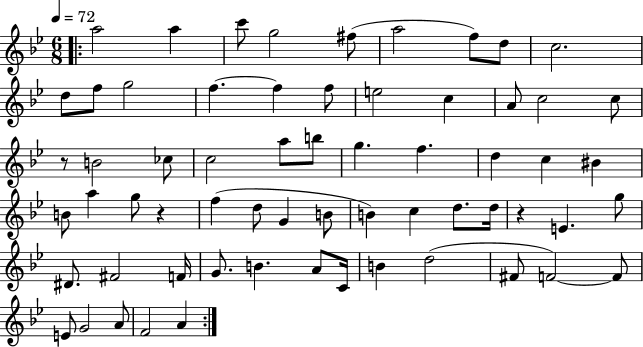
X:1
T:
M:6/8
L:1/8
Q:1/4=72
K:Bb
|: a4 a2 | c' g4 (^f | a4 f) d | c6 |
d f g4 | f3- f2 f | =e4 c2 | A c4 c |
z =B4 _c | c4 a =b | g3 f3 | d2 c2 ^B2 |
=B a2 g z2 | (f2 d G2 =B | =B2) c2 d3/2 d/2 | z2 =E3 g |
^D3/2 ^F4 =F/2 | G3/2 =B3 A C/2 | =B2 (d4 | ^F =F4-) =F |
=E G4 A | F4 A2 :|